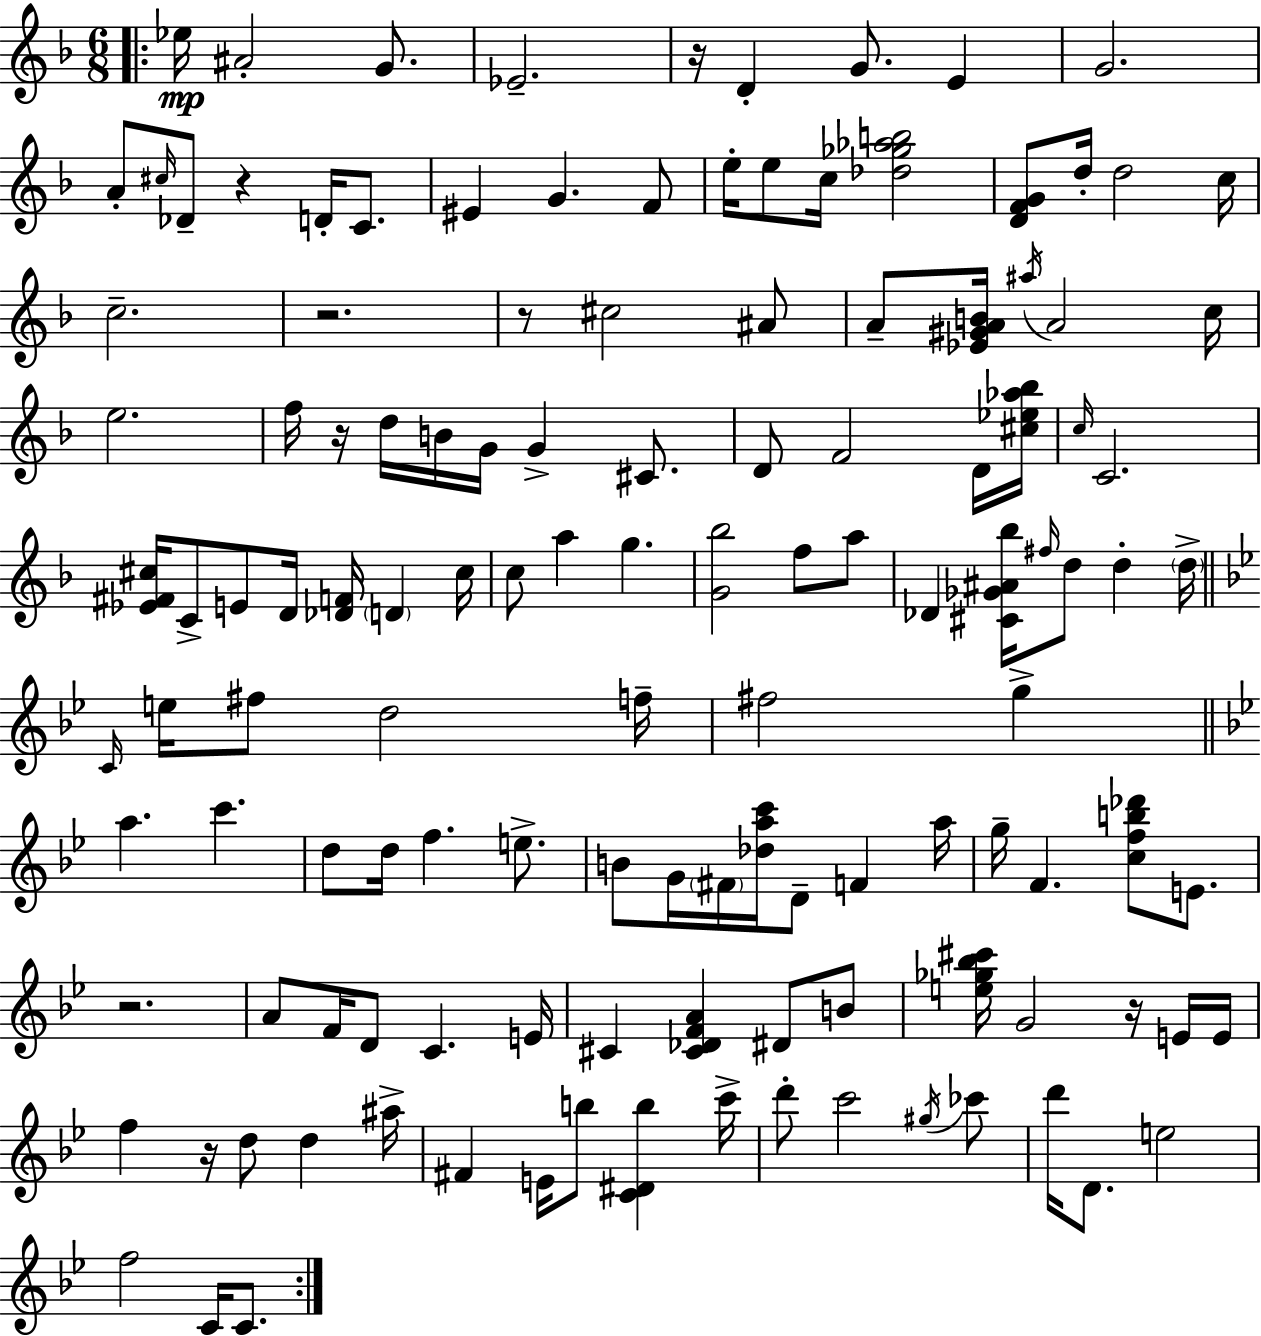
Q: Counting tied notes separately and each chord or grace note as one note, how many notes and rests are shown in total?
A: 128